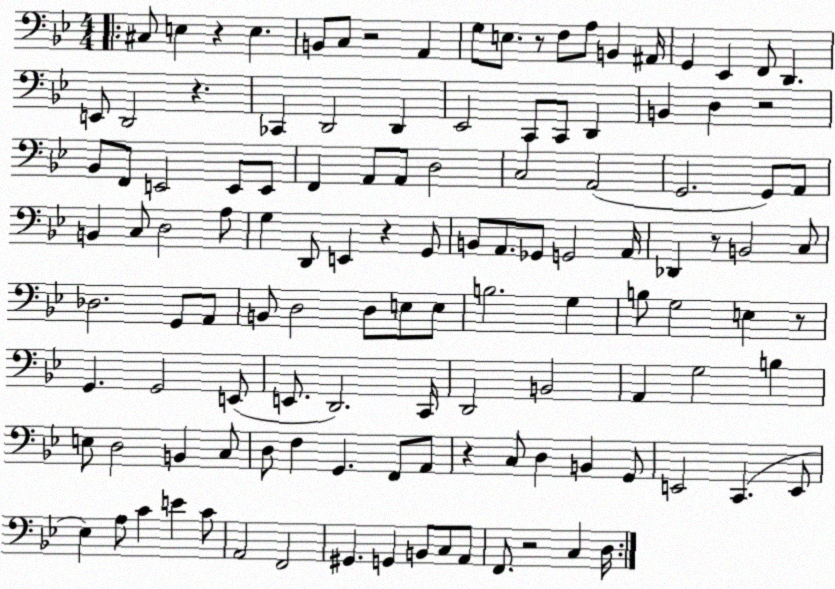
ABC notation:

X:1
T:
M:4/4
L:1/8
K:Bb clef=bass
|: ^C, =E,2 z2 =E,3 | =B,, C, z4 A,,2 | G, =E,3/2 z F, A, =B,,2 ^A,,/2 | G,,2 E,,2 F,, D,,3 |
=E,, D,,4 z3 | _C,,2 D,,4 D,,2 | E,,4 C,, C,, D,,2 | =B,,2 D,2 z4 |
B,, F,, =E,,4 =E,, =E,, | F,,2 A,, A,, D,4 | C,4 (A,,4 | G,,6 G,,) A,, |
=B,,2 C, D,4 A, | G,2 D,, =E,,2 z2 G,, | =B,, A,,3/2 _G,, =G,,4 A,,/2 | _D,,2 z =B,,4 C, |
_D,6 G,, A,, | =B,, D,4 D, =E, =E, | =B,6 G,2 | =B, G,4 =E,2 z |
G,,3 G,,4 (=E,, | =E,,3/2 D,,6) C,,/2 | D,,4 =B,,4 | A,,2 G,4 =B,2 |
=E, D,4 =B,,2 C, | D, F,2 G,,3 F,, A,, | z2 C, D,2 =B,,2 G,, | =E,,4 (C,,3 =E,, |
E,2) A, C2 =E2 C | A,,4 F,,4 | ^G,,3 =G,,2 =B,, C, A,, | F,,3/2 z4 C,2 D,/2 :|